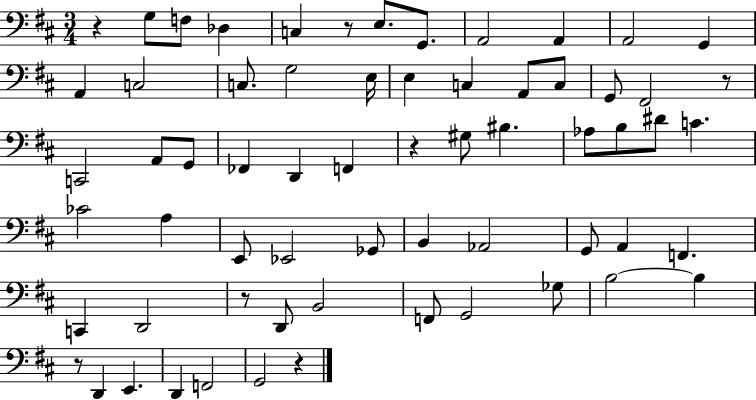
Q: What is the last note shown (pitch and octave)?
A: G2